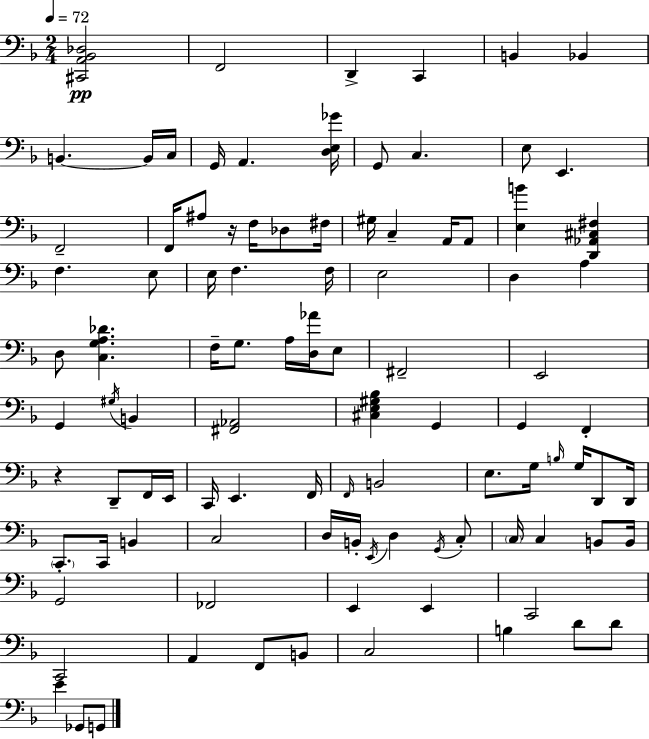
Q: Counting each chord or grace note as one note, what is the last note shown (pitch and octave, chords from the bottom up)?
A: G2